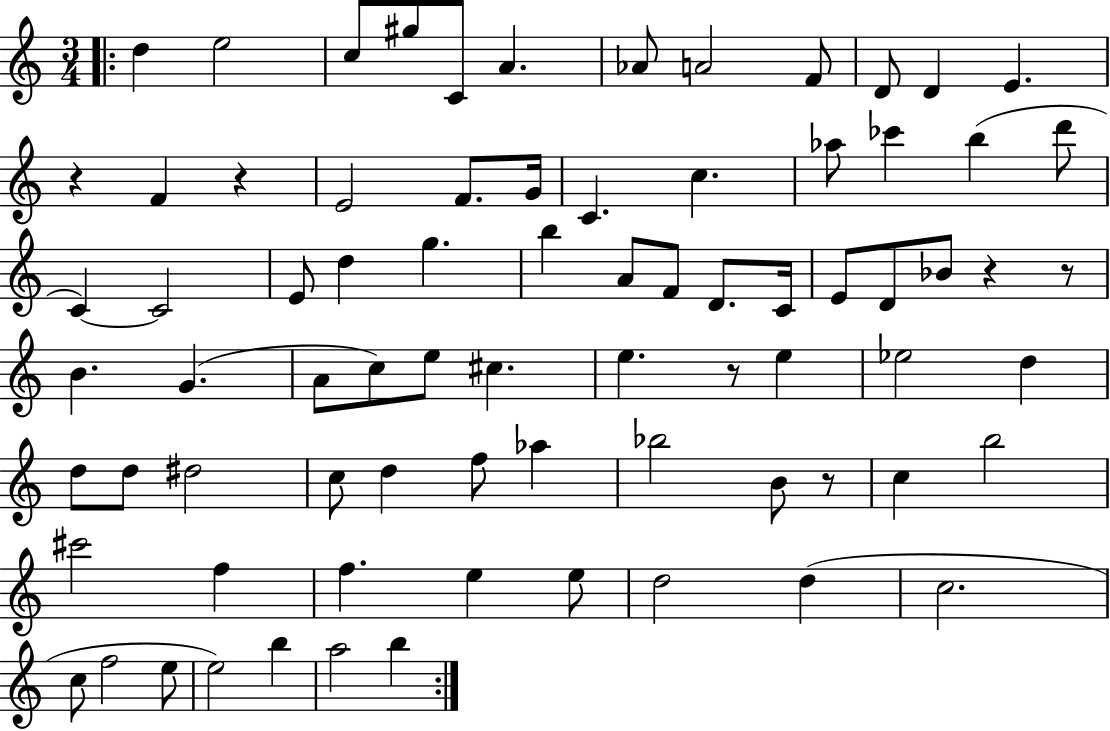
{
  \clef treble
  \numericTimeSignature
  \time 3/4
  \key c \major
  \repeat volta 2 { \bar ".|:" d''4 e''2 | c''8 gis''8 c'8 a'4. | aes'8 a'2 f'8 | d'8 d'4 e'4. | \break r4 f'4 r4 | e'2 f'8. g'16 | c'4. c''4. | aes''8 ces'''4 b''4( d'''8 | \break c'4~) c'2 | e'8 d''4 g''4. | b''4 a'8 f'8 d'8. c'16 | e'8 d'8 bes'8 r4 r8 | \break b'4. g'4.( | a'8 c''8) e''8 cis''4. | e''4. r8 e''4 | ees''2 d''4 | \break d''8 d''8 dis''2 | c''8 d''4 f''8 aes''4 | bes''2 b'8 r8 | c''4 b''2 | \break cis'''2 f''4 | f''4. e''4 e''8 | d''2 d''4( | c''2. | \break c''8 f''2 e''8 | e''2) b''4 | a''2 b''4 | }
}